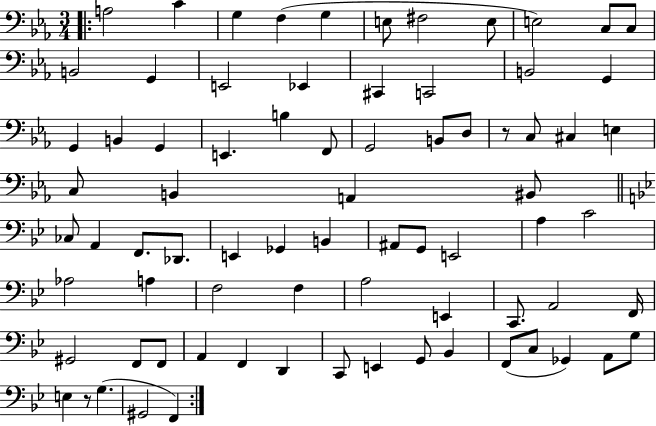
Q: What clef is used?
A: bass